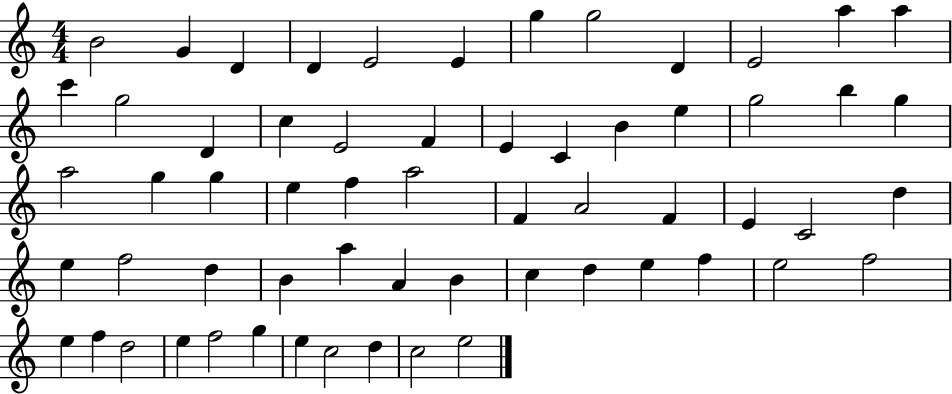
B4/h G4/q D4/q D4/q E4/h E4/q G5/q G5/h D4/q E4/h A5/q A5/q C6/q G5/h D4/q C5/q E4/h F4/q E4/q C4/q B4/q E5/q G5/h B5/q G5/q A5/h G5/q G5/q E5/q F5/q A5/h F4/q A4/h F4/q E4/q C4/h D5/q E5/q F5/h D5/q B4/q A5/q A4/q B4/q C5/q D5/q E5/q F5/q E5/h F5/h E5/q F5/q D5/h E5/q F5/h G5/q E5/q C5/h D5/q C5/h E5/h